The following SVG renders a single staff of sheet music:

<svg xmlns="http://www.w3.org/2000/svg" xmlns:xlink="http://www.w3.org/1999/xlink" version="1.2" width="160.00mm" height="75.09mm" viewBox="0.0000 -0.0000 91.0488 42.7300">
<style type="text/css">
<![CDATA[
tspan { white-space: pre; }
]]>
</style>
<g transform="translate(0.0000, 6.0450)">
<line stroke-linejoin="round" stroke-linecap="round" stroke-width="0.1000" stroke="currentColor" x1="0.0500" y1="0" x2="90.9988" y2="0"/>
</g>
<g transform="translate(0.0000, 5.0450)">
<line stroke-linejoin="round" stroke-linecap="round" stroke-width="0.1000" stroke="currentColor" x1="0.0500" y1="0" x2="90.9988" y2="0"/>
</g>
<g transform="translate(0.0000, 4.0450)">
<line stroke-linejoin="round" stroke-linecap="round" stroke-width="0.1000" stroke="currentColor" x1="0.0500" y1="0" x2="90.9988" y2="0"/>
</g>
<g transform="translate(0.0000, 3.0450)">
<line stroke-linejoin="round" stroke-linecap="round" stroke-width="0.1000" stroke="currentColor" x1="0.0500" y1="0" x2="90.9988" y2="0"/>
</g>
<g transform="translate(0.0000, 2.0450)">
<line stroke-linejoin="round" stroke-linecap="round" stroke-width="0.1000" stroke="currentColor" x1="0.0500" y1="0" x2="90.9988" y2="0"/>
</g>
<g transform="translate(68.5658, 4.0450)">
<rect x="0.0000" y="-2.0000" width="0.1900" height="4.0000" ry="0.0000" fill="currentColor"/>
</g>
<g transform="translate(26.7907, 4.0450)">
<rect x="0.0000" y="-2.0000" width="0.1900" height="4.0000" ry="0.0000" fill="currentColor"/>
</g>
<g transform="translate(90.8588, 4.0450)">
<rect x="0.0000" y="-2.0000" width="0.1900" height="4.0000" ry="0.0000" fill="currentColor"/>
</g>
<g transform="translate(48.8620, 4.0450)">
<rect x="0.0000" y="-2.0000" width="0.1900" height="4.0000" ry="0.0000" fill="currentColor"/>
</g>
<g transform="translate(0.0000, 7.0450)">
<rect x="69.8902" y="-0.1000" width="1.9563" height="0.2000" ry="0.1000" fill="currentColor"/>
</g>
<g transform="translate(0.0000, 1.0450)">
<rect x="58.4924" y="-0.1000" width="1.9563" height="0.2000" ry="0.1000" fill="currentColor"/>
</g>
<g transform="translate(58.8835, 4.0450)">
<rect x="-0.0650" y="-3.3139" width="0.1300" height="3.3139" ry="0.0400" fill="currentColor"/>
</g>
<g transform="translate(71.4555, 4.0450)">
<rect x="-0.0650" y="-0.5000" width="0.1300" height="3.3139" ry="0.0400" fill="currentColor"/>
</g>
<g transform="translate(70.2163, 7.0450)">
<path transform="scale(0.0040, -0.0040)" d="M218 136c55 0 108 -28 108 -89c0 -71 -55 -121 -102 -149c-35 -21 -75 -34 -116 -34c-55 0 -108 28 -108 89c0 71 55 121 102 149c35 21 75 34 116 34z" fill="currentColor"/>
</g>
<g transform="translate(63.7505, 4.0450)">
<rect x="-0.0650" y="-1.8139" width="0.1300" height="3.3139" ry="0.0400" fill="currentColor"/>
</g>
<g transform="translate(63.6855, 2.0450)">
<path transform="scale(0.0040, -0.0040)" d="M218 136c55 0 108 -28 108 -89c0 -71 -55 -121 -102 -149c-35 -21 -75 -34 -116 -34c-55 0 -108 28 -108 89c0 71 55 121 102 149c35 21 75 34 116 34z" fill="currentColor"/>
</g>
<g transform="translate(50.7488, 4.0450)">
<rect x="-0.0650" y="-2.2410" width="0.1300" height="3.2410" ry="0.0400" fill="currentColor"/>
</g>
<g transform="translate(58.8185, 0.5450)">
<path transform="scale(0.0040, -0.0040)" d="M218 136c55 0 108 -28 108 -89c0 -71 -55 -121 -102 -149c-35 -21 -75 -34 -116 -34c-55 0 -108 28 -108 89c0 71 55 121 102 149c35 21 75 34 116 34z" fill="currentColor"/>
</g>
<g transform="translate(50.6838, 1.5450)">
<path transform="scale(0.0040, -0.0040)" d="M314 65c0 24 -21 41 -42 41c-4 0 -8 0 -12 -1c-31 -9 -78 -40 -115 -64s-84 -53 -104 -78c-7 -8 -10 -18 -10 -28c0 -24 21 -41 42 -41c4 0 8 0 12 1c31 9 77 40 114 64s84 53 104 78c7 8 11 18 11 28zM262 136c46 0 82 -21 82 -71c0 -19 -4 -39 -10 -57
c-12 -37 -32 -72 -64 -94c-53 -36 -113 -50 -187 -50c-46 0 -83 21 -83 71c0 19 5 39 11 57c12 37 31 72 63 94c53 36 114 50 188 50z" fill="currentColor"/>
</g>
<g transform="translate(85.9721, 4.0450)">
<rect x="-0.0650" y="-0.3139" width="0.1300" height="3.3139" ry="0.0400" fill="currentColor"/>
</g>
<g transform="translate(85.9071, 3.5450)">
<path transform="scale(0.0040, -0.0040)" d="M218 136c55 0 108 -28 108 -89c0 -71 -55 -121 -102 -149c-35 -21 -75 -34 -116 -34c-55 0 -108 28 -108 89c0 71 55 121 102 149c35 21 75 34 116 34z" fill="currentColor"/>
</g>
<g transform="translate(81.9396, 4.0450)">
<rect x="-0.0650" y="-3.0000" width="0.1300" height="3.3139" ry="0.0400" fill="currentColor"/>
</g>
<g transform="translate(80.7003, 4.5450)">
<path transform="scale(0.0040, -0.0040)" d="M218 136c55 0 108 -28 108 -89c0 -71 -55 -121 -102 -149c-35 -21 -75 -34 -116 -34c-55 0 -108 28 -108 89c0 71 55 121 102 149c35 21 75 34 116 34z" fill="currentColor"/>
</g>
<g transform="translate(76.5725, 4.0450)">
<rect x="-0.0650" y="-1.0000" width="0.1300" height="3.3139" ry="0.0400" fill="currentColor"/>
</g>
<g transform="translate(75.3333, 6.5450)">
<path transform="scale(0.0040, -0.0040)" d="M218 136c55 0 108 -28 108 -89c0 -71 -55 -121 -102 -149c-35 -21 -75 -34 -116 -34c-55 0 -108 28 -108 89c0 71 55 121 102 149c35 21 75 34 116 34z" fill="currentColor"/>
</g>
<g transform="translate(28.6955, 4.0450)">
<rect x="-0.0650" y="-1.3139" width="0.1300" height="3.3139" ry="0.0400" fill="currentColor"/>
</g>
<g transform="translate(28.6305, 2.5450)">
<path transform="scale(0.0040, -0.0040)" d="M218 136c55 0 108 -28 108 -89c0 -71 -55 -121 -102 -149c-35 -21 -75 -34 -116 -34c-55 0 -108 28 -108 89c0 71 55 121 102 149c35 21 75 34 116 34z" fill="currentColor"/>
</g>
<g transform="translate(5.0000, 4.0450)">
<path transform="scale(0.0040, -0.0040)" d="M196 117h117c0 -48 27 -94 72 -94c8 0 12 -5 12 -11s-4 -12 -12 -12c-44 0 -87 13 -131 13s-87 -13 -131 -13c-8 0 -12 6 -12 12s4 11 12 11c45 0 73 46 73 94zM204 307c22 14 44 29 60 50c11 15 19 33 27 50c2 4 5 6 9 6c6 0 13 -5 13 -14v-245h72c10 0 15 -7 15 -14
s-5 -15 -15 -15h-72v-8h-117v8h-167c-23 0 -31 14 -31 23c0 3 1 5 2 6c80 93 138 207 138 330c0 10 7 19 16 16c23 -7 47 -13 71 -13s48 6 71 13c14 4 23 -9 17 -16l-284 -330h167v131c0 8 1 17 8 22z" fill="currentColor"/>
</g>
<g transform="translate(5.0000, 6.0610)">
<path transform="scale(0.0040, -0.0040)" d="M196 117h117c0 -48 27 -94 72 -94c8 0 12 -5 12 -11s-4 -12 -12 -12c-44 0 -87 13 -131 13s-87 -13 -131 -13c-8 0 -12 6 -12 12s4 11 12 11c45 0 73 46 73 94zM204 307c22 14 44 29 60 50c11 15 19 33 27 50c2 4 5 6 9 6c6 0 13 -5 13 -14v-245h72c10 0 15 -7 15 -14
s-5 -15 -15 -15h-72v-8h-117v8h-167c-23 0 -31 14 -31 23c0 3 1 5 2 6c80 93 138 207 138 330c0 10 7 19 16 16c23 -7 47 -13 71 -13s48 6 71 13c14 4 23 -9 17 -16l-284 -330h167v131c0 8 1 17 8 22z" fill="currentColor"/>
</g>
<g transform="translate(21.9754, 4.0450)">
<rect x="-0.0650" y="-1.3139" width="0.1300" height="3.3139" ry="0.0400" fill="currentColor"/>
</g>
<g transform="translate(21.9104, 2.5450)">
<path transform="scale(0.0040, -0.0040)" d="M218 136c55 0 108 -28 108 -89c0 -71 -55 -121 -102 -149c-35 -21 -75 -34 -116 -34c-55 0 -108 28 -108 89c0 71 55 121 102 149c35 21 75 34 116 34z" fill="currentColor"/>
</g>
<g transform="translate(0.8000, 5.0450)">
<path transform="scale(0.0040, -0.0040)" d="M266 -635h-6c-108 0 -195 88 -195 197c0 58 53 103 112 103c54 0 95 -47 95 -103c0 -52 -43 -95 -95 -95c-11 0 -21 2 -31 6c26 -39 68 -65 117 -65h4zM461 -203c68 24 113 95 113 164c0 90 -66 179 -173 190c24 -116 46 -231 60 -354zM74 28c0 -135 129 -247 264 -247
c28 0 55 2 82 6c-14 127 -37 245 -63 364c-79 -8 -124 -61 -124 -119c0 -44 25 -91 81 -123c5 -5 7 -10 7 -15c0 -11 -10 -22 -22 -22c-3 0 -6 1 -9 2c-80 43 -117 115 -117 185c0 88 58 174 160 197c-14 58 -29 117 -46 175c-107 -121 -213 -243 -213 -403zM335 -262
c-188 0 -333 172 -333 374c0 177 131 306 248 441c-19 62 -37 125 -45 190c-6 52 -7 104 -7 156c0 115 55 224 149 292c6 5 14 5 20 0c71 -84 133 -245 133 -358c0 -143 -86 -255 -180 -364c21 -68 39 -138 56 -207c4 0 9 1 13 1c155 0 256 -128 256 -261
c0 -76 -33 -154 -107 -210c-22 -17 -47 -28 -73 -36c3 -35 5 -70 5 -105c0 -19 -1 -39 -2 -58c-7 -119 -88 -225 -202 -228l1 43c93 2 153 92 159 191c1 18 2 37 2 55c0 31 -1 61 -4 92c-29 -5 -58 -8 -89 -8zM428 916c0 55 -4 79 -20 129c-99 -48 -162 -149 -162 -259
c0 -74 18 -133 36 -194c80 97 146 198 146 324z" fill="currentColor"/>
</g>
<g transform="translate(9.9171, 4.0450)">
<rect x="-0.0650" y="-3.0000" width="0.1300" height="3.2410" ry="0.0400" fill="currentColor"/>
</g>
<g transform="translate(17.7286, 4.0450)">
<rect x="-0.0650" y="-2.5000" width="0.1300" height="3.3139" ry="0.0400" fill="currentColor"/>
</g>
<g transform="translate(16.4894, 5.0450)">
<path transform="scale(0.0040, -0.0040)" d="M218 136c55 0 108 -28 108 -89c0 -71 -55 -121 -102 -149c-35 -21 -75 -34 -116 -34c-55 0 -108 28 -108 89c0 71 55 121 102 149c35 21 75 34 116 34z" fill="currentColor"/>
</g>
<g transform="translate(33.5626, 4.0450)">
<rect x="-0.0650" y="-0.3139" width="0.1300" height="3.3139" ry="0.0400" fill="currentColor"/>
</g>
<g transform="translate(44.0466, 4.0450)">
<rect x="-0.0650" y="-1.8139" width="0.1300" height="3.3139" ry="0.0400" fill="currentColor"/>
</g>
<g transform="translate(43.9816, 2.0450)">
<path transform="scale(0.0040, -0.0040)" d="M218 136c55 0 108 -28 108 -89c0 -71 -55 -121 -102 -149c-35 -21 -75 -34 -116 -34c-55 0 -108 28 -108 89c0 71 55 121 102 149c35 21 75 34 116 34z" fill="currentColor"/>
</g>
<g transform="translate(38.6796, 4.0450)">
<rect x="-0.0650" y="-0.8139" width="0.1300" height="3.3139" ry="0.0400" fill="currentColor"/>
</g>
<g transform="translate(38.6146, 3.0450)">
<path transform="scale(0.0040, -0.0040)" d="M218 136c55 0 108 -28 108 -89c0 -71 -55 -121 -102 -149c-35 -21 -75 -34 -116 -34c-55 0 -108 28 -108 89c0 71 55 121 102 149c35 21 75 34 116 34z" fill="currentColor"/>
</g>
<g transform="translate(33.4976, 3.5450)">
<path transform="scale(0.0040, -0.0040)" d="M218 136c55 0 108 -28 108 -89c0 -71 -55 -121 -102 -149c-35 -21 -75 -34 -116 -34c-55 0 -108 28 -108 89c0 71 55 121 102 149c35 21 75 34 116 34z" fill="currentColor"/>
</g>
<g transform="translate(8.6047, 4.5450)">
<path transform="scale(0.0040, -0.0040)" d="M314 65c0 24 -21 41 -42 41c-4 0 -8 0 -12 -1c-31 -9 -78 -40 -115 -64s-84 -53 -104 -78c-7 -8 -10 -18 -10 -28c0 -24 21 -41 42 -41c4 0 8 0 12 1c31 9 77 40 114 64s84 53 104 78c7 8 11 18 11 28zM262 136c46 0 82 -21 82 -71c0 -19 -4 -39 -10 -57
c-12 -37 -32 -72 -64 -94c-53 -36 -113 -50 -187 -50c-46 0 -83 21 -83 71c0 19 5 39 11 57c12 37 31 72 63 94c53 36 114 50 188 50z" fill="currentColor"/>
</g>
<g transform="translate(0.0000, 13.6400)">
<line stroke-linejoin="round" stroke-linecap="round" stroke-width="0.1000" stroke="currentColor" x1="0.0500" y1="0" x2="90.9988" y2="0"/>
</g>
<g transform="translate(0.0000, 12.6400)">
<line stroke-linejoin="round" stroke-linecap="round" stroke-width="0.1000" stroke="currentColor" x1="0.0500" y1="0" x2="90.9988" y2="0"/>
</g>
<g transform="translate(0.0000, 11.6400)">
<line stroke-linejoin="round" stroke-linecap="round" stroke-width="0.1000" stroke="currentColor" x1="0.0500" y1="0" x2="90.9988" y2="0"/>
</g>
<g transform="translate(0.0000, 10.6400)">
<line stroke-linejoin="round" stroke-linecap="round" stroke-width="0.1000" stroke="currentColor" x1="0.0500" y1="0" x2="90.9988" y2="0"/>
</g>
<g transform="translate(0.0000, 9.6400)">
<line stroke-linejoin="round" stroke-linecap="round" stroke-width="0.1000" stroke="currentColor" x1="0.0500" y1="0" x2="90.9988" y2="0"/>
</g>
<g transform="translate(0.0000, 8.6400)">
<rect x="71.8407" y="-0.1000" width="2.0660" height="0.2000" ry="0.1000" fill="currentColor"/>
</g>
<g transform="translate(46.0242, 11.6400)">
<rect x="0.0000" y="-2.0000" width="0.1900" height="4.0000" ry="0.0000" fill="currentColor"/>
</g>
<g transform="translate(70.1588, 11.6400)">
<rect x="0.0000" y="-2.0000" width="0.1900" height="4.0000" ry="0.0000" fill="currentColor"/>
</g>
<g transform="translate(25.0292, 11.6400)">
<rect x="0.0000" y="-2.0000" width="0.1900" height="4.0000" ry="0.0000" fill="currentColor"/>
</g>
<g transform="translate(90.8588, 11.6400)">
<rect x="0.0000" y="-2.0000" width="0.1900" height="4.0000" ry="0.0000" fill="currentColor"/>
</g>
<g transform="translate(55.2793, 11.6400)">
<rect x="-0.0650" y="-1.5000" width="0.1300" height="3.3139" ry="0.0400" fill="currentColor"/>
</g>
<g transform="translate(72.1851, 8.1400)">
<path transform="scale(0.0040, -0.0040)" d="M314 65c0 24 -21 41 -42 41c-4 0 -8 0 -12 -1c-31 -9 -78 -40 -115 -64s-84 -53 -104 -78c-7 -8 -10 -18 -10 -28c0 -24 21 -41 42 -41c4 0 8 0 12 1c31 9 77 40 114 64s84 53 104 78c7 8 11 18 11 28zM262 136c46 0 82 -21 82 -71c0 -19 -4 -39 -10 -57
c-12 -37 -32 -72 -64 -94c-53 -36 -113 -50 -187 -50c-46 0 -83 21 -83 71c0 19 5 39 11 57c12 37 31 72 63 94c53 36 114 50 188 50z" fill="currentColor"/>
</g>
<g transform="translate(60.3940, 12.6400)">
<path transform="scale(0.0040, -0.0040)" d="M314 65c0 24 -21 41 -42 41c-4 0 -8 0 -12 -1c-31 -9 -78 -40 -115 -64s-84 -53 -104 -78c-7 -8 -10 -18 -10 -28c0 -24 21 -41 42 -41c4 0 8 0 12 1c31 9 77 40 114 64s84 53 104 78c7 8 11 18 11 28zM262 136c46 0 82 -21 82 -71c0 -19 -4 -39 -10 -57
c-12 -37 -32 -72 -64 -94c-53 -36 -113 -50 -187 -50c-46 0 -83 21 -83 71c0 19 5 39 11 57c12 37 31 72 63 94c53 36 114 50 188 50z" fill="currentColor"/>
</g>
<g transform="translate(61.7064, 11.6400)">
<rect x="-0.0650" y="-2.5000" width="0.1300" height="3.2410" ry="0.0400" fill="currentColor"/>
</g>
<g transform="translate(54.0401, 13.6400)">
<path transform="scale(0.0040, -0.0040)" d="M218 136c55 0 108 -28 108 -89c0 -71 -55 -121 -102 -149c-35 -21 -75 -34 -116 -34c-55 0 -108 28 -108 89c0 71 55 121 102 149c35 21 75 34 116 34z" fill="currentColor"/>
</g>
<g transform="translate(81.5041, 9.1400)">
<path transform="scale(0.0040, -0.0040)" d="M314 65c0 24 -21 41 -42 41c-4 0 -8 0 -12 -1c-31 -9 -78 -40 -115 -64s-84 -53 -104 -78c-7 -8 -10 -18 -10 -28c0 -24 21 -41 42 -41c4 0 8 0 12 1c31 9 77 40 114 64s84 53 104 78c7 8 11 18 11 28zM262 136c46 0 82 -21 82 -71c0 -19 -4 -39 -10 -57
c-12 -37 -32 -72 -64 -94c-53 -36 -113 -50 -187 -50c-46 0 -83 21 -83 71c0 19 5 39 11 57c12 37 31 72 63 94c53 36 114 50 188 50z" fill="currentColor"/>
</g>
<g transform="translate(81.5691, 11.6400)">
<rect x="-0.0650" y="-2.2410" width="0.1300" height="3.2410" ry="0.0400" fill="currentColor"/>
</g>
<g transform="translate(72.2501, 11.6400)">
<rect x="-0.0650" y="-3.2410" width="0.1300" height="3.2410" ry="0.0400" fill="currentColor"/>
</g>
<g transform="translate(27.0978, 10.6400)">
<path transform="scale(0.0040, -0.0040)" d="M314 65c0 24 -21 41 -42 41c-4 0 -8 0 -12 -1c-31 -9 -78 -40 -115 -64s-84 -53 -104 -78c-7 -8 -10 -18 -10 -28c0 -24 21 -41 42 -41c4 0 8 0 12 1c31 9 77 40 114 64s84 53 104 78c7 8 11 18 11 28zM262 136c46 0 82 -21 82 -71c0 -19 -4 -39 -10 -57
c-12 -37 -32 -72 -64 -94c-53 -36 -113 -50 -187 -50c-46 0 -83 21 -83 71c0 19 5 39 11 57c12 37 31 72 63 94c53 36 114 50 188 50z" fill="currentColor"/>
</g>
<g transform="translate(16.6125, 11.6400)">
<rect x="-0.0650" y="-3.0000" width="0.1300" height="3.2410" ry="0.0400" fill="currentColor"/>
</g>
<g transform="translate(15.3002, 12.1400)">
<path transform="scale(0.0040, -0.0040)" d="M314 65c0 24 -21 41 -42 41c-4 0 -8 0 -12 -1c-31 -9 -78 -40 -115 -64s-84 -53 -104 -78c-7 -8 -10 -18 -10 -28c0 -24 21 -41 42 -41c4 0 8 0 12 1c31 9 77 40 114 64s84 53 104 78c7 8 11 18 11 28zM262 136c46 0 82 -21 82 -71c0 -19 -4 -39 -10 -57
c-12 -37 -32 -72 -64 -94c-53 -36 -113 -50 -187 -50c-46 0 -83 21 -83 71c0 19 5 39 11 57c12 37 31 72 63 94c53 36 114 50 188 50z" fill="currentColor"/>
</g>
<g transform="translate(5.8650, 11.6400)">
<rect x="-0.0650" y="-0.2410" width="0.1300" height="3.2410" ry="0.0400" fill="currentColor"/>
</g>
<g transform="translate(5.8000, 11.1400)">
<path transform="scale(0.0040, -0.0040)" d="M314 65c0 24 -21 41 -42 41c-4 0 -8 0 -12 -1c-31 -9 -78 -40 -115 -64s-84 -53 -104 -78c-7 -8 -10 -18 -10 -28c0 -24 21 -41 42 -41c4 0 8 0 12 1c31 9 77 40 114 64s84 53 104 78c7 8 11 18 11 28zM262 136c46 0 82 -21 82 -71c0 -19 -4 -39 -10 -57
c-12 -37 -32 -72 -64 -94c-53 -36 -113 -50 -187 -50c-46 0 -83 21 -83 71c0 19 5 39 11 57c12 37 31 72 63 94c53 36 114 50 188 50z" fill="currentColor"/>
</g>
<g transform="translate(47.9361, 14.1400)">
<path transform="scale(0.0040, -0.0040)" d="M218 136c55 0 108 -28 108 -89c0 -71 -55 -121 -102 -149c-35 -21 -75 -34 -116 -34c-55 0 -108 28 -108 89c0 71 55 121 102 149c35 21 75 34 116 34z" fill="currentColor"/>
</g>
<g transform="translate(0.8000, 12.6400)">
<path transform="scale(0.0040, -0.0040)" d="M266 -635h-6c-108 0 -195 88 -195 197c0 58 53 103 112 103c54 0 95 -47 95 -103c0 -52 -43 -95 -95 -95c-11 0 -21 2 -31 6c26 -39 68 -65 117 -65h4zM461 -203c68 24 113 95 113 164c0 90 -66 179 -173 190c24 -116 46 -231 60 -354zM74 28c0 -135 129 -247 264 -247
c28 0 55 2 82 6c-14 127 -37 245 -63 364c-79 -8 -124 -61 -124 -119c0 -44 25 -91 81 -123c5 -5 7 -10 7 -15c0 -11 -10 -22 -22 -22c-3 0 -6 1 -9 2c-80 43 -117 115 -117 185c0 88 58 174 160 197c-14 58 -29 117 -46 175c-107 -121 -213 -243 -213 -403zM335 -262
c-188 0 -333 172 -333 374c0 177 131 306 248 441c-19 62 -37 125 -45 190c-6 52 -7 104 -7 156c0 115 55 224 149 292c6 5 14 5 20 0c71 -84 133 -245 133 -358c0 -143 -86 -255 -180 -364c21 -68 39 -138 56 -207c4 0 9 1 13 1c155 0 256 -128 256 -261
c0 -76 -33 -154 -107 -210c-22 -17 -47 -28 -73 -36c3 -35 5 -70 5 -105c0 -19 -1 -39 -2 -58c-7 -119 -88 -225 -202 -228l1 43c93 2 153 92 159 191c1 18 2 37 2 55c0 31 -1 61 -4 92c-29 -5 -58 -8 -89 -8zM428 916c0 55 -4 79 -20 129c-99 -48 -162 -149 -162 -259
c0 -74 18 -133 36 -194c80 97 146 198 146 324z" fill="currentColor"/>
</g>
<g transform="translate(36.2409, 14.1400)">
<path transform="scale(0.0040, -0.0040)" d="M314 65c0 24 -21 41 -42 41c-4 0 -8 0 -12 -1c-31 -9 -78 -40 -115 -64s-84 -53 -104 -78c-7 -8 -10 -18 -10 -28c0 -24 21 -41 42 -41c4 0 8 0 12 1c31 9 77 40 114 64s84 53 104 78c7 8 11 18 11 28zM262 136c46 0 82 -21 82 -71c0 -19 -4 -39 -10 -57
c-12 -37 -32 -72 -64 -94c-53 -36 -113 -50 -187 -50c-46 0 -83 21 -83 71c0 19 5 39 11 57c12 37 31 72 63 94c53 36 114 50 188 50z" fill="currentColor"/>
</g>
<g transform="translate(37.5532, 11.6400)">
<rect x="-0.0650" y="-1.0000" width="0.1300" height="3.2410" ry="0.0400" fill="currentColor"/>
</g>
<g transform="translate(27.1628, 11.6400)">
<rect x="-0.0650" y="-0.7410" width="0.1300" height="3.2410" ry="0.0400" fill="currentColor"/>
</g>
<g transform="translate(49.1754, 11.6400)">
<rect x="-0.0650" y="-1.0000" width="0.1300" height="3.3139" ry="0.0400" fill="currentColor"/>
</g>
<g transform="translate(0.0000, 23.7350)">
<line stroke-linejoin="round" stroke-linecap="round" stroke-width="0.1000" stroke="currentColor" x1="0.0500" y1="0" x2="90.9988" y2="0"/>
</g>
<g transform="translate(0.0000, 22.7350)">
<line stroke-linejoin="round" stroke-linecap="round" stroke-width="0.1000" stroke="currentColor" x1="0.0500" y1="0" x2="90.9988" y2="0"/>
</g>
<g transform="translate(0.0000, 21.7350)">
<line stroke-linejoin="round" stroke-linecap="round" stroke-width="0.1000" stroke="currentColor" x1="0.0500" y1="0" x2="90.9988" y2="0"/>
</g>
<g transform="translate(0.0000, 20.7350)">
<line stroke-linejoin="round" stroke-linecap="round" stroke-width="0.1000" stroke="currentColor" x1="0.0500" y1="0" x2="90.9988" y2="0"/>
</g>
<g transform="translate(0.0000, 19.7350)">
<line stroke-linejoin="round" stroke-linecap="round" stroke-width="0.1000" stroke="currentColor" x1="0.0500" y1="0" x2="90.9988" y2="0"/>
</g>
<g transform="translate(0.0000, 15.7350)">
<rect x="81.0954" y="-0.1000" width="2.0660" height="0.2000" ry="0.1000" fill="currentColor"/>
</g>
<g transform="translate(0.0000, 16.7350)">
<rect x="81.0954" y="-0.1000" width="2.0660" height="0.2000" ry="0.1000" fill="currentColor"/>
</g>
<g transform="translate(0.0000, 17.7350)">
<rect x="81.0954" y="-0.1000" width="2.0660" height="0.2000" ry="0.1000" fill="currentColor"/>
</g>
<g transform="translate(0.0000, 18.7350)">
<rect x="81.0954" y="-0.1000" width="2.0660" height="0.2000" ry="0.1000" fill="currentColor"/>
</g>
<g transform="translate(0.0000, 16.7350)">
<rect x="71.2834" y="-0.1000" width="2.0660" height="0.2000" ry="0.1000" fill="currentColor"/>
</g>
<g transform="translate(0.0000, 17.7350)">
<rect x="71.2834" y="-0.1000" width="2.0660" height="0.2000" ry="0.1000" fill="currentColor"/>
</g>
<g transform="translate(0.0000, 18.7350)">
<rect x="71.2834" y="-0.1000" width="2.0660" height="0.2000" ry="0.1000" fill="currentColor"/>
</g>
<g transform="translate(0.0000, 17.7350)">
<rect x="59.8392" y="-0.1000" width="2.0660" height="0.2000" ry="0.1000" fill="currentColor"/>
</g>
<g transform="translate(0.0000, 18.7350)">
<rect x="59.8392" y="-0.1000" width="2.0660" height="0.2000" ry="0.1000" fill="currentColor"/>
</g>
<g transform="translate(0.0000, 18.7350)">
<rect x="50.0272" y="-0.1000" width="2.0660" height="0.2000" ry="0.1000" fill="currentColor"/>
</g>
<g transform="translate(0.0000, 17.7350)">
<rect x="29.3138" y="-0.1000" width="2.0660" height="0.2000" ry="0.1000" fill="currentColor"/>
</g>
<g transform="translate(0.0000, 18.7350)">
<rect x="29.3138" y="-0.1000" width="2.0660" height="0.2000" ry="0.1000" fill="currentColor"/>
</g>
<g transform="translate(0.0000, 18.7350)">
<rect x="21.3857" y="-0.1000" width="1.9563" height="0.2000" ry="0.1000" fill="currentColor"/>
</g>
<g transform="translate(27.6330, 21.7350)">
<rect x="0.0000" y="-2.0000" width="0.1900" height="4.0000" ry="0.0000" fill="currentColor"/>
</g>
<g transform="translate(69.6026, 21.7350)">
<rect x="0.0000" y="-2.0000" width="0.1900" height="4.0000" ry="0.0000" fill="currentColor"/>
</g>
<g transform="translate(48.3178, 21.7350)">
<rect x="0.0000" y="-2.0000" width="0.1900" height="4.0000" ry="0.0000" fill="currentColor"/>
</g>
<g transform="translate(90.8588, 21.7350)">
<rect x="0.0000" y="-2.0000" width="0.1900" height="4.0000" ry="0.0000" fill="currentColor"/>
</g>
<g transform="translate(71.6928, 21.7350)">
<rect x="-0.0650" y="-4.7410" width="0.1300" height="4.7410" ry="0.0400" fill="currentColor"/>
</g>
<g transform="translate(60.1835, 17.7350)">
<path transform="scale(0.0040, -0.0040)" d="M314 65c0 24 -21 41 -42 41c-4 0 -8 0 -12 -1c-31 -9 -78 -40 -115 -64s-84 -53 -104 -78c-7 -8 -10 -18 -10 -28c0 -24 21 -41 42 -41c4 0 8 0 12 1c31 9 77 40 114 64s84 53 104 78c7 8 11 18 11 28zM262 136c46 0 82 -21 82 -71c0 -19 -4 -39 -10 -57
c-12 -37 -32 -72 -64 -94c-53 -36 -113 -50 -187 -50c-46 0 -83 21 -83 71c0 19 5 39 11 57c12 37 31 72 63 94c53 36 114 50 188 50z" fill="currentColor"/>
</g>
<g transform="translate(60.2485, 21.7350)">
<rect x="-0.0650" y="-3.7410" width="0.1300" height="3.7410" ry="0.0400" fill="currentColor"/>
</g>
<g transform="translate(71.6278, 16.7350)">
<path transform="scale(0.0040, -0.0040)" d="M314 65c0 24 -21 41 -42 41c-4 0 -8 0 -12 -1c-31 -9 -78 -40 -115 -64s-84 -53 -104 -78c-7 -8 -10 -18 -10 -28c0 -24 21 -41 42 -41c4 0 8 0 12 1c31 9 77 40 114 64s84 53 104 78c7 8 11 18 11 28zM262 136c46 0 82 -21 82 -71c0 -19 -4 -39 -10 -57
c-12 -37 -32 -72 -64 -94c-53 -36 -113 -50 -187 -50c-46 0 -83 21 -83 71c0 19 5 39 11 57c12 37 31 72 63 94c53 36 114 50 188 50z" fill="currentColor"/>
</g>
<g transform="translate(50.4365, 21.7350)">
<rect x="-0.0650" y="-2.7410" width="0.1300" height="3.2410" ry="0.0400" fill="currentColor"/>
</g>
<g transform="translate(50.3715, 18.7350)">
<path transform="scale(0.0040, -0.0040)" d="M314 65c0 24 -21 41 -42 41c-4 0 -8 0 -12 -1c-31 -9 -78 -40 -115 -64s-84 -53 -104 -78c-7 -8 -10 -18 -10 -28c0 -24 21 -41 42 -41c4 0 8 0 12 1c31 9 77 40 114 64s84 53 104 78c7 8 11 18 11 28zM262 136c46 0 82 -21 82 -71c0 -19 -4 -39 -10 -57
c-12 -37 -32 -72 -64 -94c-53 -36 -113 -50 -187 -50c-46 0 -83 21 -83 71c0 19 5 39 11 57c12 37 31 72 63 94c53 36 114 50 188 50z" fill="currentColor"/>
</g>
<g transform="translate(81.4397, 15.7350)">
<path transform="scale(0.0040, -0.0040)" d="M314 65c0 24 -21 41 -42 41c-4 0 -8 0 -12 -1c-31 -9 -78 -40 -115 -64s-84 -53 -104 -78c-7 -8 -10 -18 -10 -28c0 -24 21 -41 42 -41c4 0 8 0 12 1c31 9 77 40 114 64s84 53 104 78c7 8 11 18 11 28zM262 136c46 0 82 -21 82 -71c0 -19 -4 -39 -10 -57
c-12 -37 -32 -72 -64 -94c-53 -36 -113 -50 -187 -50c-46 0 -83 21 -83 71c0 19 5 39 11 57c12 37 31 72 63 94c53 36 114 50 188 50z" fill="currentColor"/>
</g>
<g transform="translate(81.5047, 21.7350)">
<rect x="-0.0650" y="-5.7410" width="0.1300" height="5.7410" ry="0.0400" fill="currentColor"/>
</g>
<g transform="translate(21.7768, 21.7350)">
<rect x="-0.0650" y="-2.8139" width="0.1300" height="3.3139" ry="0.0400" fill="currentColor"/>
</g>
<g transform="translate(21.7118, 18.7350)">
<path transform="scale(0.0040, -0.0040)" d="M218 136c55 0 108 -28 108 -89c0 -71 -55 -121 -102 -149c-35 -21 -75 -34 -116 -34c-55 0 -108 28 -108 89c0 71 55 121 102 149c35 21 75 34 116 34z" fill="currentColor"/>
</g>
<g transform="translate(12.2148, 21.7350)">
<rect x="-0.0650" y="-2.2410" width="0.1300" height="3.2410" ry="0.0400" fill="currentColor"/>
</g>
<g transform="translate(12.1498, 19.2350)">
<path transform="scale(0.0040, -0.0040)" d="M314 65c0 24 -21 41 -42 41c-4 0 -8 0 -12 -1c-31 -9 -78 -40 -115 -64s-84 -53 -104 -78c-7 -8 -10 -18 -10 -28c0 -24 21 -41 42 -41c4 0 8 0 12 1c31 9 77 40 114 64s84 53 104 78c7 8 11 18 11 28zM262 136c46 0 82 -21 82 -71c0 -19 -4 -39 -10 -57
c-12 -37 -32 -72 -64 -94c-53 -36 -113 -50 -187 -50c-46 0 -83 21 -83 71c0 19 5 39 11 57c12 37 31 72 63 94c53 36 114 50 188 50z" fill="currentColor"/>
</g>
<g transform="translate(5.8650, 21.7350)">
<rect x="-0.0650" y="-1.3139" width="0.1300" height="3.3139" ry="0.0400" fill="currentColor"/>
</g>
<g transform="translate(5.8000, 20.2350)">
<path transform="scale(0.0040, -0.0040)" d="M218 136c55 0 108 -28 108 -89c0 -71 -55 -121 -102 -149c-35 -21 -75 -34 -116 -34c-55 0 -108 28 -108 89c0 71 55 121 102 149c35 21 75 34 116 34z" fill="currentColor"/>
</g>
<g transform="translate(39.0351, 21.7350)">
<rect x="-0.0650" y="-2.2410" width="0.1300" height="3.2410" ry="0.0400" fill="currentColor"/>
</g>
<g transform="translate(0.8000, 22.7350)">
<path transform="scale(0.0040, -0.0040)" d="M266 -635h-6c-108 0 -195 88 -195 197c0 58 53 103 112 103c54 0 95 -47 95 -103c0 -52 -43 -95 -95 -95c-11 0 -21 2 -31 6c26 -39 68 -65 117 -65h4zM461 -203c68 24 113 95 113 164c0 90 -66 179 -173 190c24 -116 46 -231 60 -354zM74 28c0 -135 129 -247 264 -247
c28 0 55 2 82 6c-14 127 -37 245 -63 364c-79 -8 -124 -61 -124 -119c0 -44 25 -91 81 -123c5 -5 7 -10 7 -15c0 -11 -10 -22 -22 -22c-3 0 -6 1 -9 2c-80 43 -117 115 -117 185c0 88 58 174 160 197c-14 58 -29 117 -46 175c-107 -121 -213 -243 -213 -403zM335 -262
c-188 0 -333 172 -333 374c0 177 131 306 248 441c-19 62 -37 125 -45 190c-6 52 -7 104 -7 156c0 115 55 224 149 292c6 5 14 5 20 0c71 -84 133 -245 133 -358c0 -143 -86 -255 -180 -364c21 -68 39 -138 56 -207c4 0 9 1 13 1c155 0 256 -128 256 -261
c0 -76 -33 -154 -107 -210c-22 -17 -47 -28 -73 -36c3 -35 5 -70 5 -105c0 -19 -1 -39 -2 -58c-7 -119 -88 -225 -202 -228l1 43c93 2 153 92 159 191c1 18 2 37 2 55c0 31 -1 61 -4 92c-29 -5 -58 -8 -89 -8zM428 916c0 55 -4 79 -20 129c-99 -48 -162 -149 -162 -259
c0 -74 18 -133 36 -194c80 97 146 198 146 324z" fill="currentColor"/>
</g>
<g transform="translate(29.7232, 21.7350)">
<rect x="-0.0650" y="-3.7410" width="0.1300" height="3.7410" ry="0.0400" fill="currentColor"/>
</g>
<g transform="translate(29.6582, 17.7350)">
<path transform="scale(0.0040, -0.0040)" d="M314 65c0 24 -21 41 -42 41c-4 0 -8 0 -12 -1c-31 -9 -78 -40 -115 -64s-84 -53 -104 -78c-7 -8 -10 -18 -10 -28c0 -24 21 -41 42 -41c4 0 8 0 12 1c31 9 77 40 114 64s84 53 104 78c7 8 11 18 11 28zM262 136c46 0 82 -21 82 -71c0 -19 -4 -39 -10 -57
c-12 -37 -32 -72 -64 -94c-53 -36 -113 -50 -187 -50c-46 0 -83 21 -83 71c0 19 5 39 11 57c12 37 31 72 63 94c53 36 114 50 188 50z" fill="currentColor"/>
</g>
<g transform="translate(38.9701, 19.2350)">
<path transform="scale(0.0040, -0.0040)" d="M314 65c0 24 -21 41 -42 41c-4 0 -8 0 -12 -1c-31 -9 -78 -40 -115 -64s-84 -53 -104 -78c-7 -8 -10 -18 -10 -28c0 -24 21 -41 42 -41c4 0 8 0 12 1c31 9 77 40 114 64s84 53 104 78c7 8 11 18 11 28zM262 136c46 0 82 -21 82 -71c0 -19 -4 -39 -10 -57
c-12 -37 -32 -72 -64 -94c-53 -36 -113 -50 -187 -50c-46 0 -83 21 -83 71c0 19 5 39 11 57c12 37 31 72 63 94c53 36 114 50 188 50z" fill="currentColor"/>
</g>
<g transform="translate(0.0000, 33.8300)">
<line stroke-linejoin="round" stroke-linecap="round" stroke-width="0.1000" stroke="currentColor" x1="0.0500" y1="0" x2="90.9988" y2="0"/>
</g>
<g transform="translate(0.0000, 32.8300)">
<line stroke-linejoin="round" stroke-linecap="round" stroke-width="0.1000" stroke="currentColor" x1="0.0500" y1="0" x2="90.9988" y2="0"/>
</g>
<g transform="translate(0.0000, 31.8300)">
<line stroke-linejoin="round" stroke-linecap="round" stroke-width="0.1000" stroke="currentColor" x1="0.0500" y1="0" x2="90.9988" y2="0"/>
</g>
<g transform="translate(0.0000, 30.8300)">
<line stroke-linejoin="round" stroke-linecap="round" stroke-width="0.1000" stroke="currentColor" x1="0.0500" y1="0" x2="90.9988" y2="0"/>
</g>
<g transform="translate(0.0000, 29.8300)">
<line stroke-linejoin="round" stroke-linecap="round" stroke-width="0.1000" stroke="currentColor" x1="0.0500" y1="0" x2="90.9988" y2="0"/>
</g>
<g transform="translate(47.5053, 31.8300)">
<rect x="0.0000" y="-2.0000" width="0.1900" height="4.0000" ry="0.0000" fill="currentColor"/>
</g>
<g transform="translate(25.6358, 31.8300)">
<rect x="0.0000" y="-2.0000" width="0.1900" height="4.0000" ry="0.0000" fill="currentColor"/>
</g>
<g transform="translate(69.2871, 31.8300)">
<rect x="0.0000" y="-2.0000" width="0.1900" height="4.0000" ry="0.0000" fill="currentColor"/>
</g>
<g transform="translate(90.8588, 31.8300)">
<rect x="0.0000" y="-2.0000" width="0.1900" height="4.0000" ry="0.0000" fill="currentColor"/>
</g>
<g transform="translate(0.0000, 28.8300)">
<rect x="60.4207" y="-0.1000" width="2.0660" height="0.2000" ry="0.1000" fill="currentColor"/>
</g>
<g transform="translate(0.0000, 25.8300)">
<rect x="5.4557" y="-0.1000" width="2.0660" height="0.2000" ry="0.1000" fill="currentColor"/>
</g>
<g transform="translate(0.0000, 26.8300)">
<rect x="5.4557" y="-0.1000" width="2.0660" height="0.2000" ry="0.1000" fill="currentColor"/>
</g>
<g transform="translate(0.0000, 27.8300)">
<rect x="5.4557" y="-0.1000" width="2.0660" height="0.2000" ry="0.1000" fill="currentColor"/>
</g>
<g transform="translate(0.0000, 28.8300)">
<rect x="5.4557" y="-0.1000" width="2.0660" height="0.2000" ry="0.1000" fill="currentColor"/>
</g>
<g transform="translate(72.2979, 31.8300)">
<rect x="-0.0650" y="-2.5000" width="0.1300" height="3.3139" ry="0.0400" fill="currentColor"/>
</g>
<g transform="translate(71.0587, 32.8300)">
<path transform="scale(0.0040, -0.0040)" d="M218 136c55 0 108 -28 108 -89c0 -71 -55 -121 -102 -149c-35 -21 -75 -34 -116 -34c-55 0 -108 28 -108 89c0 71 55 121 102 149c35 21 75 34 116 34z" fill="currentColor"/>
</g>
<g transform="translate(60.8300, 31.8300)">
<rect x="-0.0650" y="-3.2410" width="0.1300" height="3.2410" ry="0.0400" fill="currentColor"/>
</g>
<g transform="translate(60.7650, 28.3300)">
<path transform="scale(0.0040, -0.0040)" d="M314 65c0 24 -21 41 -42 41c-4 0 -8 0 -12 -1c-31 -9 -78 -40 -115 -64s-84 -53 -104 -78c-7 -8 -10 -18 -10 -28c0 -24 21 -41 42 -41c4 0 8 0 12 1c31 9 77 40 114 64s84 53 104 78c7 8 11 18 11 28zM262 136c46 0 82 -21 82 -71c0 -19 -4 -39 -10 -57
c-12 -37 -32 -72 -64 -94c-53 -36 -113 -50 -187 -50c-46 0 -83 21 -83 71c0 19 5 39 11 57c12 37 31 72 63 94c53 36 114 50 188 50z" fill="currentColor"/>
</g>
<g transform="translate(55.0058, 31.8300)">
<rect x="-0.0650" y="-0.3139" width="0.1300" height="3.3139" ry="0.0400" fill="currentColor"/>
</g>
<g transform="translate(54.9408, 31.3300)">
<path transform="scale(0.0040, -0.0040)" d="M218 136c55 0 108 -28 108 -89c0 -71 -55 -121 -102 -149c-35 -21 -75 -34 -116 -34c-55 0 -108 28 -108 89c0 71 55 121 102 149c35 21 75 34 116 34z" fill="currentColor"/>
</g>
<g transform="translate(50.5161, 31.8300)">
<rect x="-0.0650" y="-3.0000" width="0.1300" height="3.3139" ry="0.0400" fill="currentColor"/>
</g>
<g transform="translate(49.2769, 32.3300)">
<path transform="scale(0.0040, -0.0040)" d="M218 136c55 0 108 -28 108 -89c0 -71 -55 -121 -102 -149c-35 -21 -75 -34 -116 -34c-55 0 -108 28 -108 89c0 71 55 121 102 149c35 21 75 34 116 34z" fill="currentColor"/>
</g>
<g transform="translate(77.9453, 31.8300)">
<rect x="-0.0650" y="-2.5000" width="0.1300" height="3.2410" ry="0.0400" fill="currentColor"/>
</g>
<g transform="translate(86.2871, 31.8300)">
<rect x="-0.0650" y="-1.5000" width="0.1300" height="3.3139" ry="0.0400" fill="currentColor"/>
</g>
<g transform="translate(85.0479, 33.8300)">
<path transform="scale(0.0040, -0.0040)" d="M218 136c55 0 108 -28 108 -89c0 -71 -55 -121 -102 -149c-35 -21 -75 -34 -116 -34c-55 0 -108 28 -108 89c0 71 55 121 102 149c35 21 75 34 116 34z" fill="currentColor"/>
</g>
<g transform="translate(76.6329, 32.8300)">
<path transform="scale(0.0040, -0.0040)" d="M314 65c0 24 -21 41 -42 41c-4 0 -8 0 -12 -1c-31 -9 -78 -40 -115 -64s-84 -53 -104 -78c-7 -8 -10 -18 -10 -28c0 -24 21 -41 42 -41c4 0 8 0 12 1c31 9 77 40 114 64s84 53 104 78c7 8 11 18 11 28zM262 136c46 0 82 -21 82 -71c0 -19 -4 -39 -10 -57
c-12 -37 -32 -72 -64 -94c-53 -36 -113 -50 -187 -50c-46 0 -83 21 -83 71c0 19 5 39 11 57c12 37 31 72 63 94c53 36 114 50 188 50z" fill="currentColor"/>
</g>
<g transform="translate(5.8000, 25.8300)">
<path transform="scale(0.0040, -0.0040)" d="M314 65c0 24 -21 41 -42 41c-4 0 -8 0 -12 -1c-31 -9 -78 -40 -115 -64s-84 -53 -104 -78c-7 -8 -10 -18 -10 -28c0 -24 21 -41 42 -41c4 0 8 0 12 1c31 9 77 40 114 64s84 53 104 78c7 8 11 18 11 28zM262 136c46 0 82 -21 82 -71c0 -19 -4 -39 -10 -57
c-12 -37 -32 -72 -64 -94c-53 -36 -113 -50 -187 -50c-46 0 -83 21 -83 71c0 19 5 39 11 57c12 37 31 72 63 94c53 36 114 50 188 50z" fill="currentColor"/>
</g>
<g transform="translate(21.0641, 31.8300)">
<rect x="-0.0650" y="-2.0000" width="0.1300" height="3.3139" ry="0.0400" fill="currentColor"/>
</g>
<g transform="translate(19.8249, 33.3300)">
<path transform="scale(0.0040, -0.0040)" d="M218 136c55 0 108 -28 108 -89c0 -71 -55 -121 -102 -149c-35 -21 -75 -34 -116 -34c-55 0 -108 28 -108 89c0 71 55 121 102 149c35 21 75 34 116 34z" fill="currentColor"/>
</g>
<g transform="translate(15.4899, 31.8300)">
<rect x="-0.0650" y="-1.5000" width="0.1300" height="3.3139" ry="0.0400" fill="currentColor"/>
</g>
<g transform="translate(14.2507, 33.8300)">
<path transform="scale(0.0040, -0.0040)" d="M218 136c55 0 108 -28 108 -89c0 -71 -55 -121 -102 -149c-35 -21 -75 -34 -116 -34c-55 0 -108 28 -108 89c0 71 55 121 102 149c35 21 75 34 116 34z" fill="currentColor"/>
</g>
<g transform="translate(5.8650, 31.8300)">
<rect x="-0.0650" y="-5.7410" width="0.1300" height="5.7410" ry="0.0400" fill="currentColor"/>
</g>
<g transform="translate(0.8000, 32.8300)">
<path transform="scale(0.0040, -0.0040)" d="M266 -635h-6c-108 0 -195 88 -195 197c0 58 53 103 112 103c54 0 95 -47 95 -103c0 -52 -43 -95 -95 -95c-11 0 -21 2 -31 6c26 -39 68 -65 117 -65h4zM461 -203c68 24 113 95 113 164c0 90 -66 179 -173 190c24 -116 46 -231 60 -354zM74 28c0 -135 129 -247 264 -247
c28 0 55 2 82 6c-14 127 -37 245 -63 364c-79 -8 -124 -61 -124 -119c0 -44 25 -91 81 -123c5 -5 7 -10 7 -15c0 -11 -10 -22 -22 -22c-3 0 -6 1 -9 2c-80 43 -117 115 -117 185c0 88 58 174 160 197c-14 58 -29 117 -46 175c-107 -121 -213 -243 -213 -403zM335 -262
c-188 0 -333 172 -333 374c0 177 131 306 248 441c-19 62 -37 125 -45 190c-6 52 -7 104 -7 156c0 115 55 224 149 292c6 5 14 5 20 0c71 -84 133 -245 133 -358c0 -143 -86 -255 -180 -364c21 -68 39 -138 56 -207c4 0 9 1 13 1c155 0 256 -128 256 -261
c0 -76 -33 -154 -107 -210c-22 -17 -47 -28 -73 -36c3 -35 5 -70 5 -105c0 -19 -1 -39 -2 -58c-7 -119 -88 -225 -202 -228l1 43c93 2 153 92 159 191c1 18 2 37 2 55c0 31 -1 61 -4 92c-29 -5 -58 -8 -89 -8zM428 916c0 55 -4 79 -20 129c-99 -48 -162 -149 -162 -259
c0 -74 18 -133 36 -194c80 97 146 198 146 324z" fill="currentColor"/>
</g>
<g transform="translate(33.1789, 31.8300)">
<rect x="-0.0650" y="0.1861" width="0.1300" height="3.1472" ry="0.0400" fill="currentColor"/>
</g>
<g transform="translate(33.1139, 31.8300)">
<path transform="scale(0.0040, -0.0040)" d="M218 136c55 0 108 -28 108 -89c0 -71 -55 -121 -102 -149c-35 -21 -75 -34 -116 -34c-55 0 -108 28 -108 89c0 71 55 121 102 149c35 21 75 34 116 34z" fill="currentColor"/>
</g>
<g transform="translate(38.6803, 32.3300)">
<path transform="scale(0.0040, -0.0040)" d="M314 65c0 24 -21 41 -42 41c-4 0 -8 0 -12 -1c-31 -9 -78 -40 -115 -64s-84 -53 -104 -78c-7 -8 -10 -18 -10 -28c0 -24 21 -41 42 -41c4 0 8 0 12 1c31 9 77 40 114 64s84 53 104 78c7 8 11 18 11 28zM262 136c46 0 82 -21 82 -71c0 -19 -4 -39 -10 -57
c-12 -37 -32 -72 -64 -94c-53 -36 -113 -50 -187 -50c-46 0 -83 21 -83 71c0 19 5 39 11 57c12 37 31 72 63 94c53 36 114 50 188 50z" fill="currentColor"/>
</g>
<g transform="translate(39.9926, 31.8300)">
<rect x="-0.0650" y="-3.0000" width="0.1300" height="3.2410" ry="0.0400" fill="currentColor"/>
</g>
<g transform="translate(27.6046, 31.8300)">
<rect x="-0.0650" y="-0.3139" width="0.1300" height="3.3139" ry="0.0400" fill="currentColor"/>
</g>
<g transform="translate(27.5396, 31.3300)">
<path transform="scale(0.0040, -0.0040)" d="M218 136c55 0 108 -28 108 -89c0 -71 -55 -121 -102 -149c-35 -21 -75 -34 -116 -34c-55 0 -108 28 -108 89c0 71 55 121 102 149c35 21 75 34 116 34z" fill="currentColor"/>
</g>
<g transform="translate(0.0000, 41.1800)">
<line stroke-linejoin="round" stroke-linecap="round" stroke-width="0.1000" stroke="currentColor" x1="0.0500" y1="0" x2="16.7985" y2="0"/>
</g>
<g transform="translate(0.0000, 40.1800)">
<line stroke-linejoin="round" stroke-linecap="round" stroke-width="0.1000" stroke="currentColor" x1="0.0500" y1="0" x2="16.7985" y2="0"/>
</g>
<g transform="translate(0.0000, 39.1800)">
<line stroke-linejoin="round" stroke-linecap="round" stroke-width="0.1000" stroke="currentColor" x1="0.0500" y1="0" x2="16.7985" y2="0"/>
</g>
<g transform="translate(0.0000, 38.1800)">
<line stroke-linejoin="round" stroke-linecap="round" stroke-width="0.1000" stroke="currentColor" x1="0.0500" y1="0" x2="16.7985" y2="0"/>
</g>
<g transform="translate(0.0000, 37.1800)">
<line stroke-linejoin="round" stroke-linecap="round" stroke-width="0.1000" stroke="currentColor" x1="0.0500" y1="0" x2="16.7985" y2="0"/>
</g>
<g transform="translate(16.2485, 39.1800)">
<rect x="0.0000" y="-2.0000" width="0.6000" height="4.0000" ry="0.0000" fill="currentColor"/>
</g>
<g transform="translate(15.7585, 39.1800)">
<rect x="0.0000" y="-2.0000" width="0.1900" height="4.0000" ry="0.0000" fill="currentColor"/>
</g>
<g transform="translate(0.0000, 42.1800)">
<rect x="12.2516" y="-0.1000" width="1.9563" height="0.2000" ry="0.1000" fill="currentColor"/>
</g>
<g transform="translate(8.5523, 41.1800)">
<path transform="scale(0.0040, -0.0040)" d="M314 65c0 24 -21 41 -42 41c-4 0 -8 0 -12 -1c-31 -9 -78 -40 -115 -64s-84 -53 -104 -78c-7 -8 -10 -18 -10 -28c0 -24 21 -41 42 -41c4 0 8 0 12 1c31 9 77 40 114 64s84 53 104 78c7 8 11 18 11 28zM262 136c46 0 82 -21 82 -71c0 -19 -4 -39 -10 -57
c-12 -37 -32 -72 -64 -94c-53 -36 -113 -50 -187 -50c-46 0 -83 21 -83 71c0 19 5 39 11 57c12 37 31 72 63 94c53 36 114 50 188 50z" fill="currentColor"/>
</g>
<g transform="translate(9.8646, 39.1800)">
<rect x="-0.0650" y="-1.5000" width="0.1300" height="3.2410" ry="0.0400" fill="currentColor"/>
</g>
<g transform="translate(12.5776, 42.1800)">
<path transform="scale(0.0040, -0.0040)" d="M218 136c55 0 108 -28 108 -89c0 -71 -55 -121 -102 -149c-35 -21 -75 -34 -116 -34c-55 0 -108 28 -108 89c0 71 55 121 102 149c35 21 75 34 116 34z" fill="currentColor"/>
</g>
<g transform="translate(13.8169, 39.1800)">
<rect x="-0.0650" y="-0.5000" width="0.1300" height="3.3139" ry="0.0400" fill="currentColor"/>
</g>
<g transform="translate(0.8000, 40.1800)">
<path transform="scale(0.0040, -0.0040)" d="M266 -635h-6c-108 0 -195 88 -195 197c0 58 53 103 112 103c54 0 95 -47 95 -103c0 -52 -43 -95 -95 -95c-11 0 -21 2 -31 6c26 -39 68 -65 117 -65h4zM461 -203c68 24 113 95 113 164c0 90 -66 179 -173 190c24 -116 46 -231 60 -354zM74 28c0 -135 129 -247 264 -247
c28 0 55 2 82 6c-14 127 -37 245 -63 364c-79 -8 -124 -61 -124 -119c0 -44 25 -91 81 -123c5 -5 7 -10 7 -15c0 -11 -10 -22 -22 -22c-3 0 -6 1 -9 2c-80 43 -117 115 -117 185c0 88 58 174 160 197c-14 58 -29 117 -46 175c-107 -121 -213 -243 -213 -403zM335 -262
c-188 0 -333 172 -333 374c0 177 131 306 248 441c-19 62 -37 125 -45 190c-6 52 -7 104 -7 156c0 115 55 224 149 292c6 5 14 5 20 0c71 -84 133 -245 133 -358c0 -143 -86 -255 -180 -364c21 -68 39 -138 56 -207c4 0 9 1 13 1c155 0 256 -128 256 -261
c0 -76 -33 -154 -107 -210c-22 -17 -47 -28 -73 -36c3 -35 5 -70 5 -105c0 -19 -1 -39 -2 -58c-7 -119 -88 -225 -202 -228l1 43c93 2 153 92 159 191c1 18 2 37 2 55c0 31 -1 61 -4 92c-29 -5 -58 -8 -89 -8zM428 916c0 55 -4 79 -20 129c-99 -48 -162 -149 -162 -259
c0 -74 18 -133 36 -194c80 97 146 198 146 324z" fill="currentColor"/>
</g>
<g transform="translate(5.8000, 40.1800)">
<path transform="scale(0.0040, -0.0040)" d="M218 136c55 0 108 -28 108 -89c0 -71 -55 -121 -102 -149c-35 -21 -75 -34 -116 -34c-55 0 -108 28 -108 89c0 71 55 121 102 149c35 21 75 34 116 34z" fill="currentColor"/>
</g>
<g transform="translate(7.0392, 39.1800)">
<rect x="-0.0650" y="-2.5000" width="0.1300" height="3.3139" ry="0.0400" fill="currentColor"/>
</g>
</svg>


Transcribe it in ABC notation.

X:1
T:
M:4/4
L:1/8
K:C
A4 G2 e2 | e2 c2 d2 f2 | g4 b2 f2 | C2 D2 A2 c2 |
c4 A4 | d4 D4 | D2 E2 G4 | b4 g4 |
e2 g4 a2 | c'4 g4 | a4 c'4 | e'4 g'4 |
g'4 E2 F2 | c2 B2 A4 | A2 c2 b4 | G2 G4 E2 |
G2 E4 C2 |]